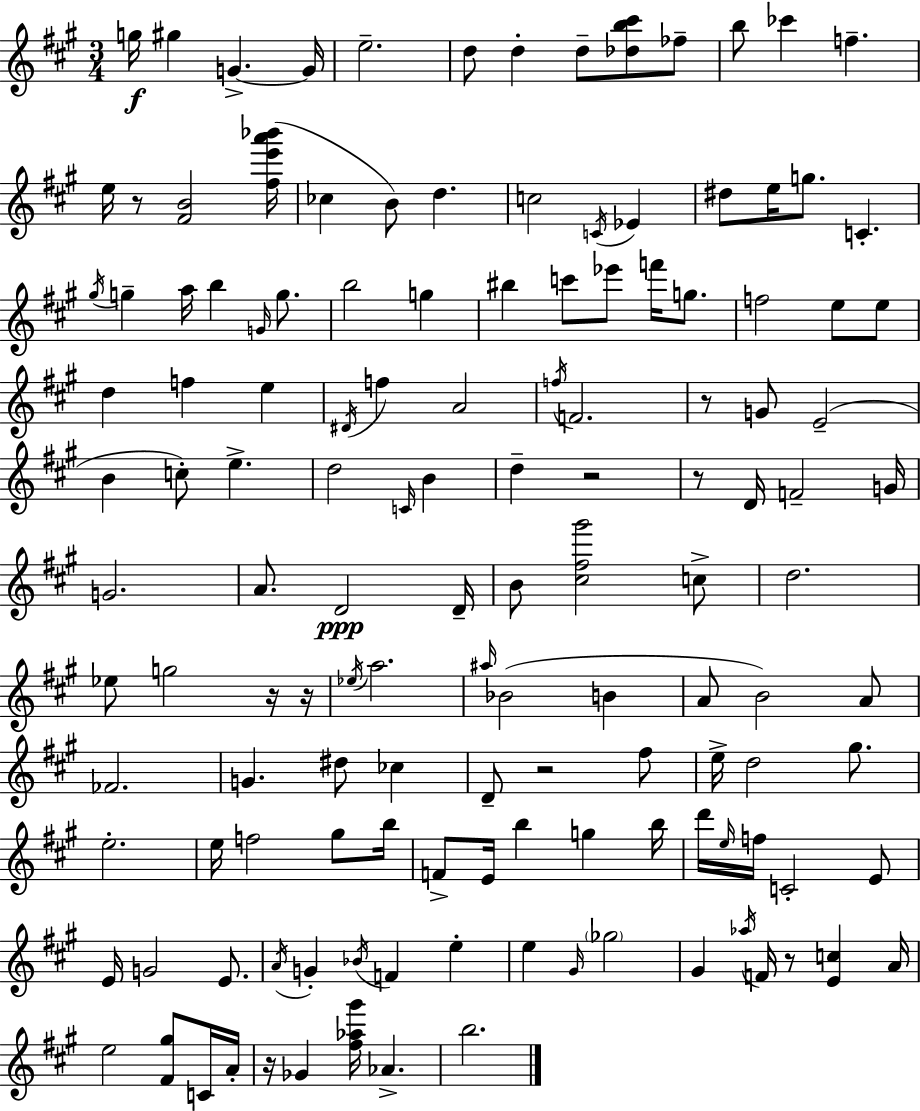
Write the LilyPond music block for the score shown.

{
  \clef treble
  \numericTimeSignature
  \time 3/4
  \key a \major
  g''16\f gis''4 g'4.->~ g'16 | e''2.-- | d''8 d''4-. d''8-- <des'' b'' cis'''>8 fes''8-- | b''8 ces'''4 f''4.-- | \break e''16 r8 <fis' b'>2 <fis'' e''' a''' bes'''>16( | ces''4 b'8) d''4. | c''2 \acciaccatura { c'16 } ees'4 | dis''8 e''16 g''8. c'4.-. | \break \acciaccatura { gis''16 } g''4-- a''16 b''4 \grace { g'16 } g''8. | b''2 g''4 | bis''4 c'''8 ees'''8 f'''16 g''8. | f''2 e''8 e''8 | \break d''4 f''4 e''4 | \acciaccatura { dis'16 } f''4 a'2 | \acciaccatura { f''16 } f'2. | r8 g'8 e'2--( | \break b'4 c''8-.) e''4.-> | d''2 \grace { c'16 } b'4 | d''4-- r2 | r8 d'16 f'2-- g'16 | \break g'2. | a'8. d'2\ppp d'16-- | b'8 <cis'' fis'' gis'''>2 c''8-> | d''2. | \break ees''8 g''2 r16 r16 | \acciaccatura { ees''16 } a''2. | \grace { ais''16 } bes'2( b'4 | a'8 b'2) a'8 | \break fes'2. | g'4. dis''8 ces''4 | d'8-- r2 fis''8 | e''16-> d''2 gis''8. | \break e''2.-. | e''16 f''2 gis''8 b''16 | f'8-> e'16 b''4 g''4 b''16 | d'''16 \grace { e''16 } f''16 c'2-. e'8 | \break e'16 g'2 e'8. | \acciaccatura { a'16 } g'4-. \acciaccatura { bes'16 } f'4 e''4-. | e''4 \grace { gis'16 } \parenthesize ges''2 | gis'4 \acciaccatura { aes''16 } f'16 r8 <e' c''>4 a'16 | \break e''2 <fis' gis''>8 c'16 a'16-. | r16 ges'4 <fis'' aes'' gis'''>16 aes'4.-> | b''2. | \bar "|."
}